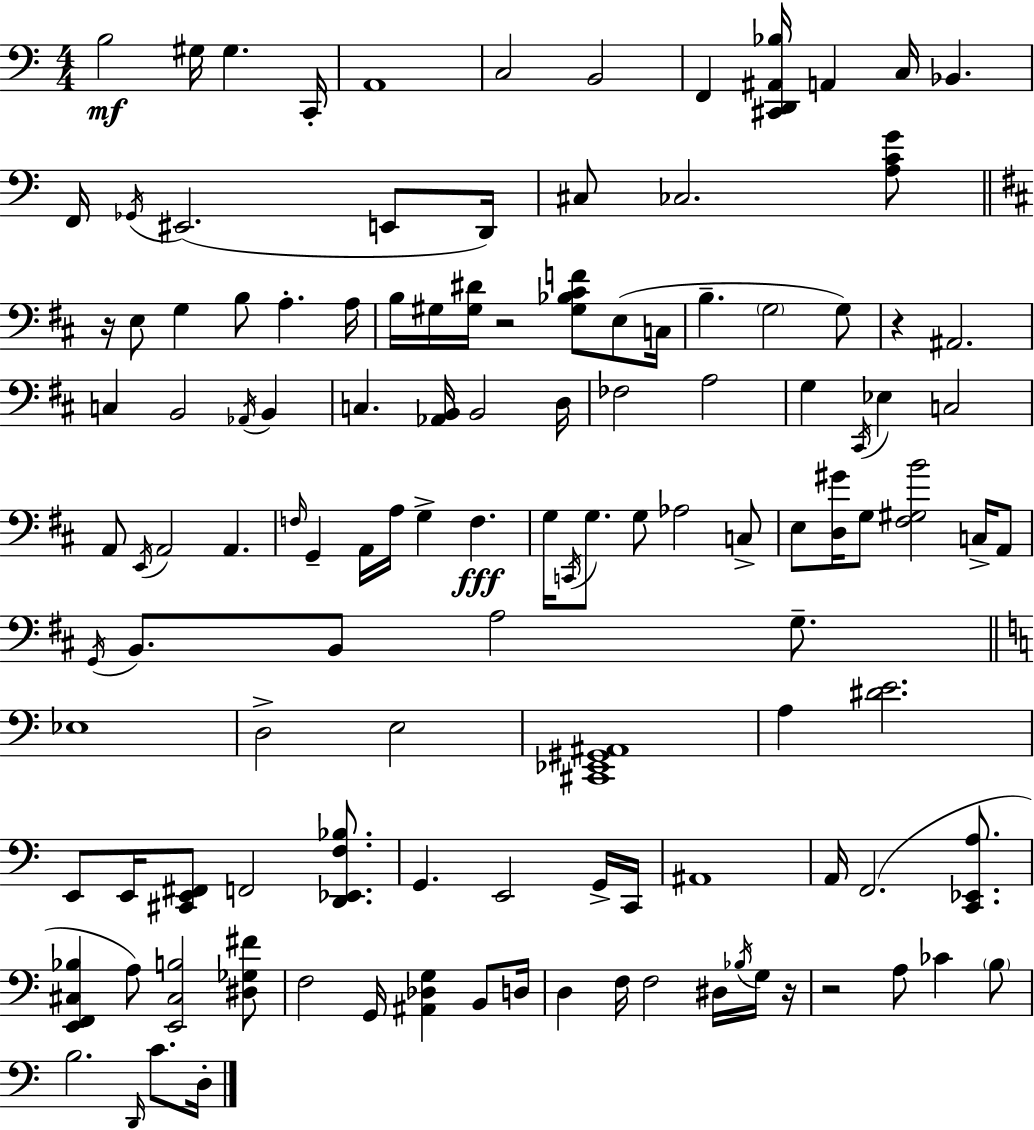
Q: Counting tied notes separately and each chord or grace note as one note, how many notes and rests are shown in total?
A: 122